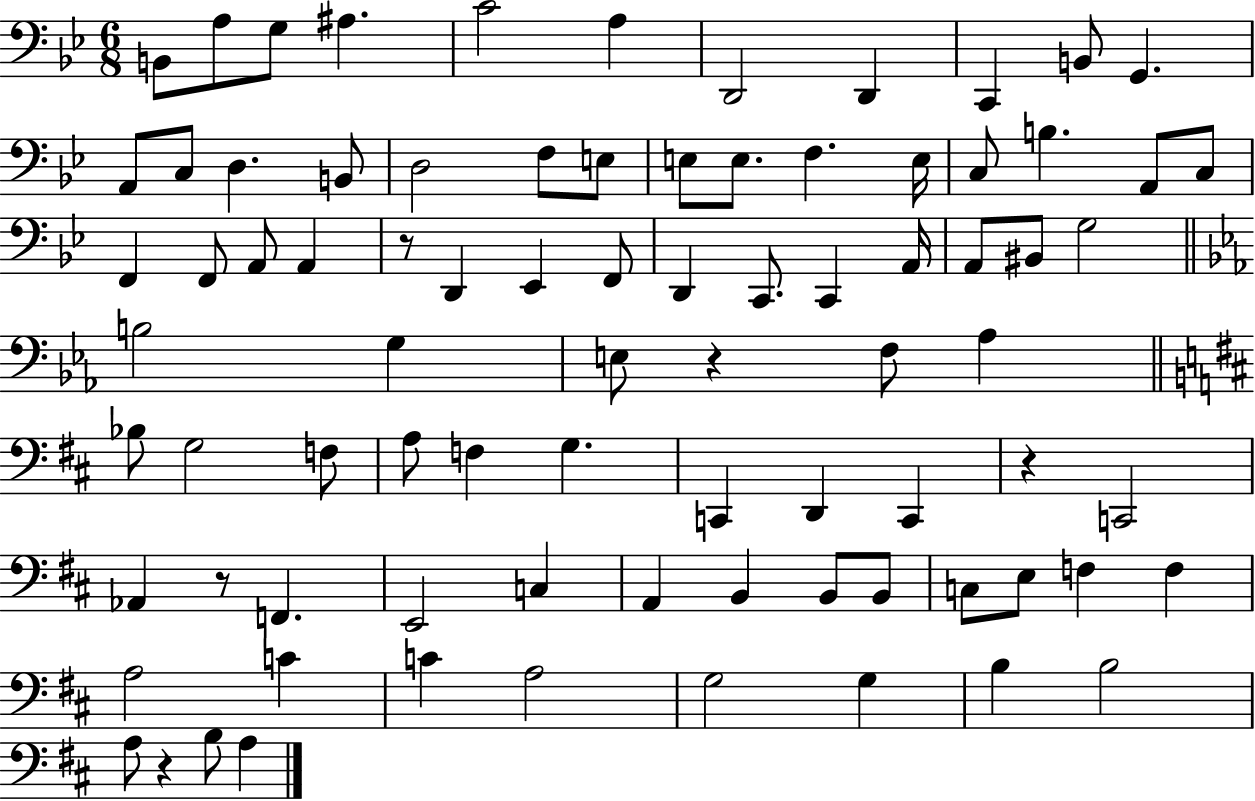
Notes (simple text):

B2/e A3/e G3/e A#3/q. C4/h A3/q D2/h D2/q C2/q B2/e G2/q. A2/e C3/e D3/q. B2/e D3/h F3/e E3/e E3/e E3/e. F3/q. E3/s C3/e B3/q. A2/e C3/e F2/q F2/e A2/e A2/q R/e D2/q Eb2/q F2/e D2/q C2/e. C2/q A2/s A2/e B#2/e G3/h B3/h G3/q E3/e R/q F3/e Ab3/q Bb3/e G3/h F3/e A3/e F3/q G3/q. C2/q D2/q C2/q R/q C2/h Ab2/q R/e F2/q. E2/h C3/q A2/q B2/q B2/e B2/e C3/e E3/e F3/q F3/q A3/h C4/q C4/q A3/h G3/h G3/q B3/q B3/h A3/e R/q B3/e A3/q